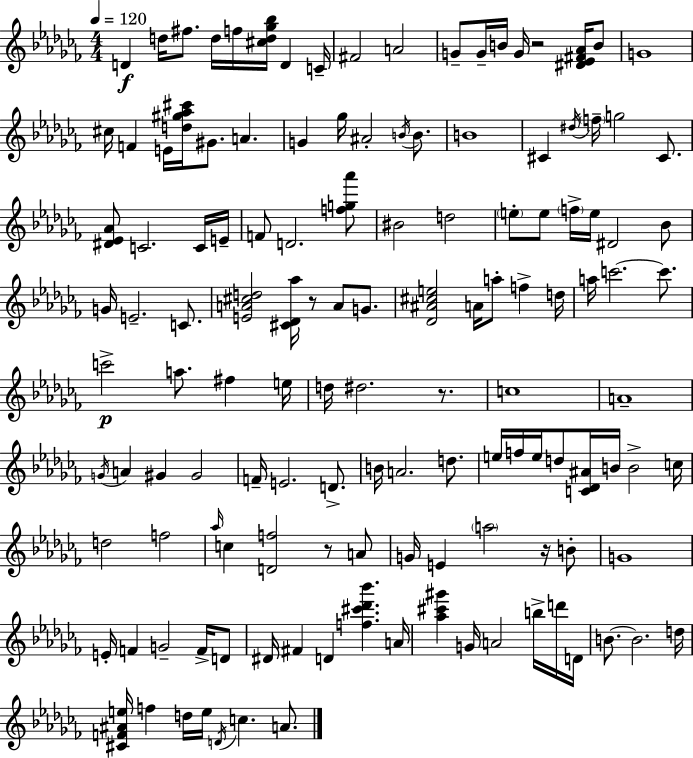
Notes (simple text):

D4/q D5/s F#5/e. D5/s F5/s [C#5,D5,Gb5,Bb5]/s D4/q C4/s F#4/h A4/h G4/e G4/s B4/s G4/s R/h [D#4,Eb4,F#4,Ab4]/s B4/e G4/w C#5/s F4/q E4/s [D5,G#5,Ab5,C#6]/s G#4/e. A4/q. G4/q Gb5/s A#4/h {B4/s} B4/e. B4/w C#4/q {D#5/s} F5/s G5/h C#4/e. [D#4,Eb4,Ab4]/e C4/h. C4/s E4/s F4/e D4/h. [F5,G5,Ab6]/e B#4/h D5/h E5/e E5/e F5/s E5/s D#4/h Bb4/e G4/s E4/h. C4/e. [E4,A4,C#5,D5]/h [C#4,Db4,Ab5]/s R/e A4/e G4/e. [Db4,A#4,C#5,E5]/h A4/s A5/e F5/q D5/s A5/s C6/h. C6/e. C6/h A5/e. F#5/q E5/s D5/s D#5/h. R/e. C5/w A4/w {G4/s} A4/q G#4/q G#4/h F4/s E4/h. D4/e. B4/s A4/h. D5/e. E5/s F5/s E5/s D5/e [C4,Db4,A#4]/s B4/s B4/h C5/s D5/h F5/h {Ab5/s} C5/q [D4,F5]/h R/e A4/e G4/s E4/q A5/h R/s B4/e G4/w E4/s F4/q G4/h F4/s D4/e D#4/s F#4/q D4/q [F5,C#6,Db6,Bb6]/q. A4/s [Ab5,C#6,G#6]/q G4/s A4/h B5/s D6/s D4/s B4/e. B4/h. D5/s [C#4,F4,A#4,E5]/s F5/q D5/s E5/s {D4/s} C5/q. A4/e.